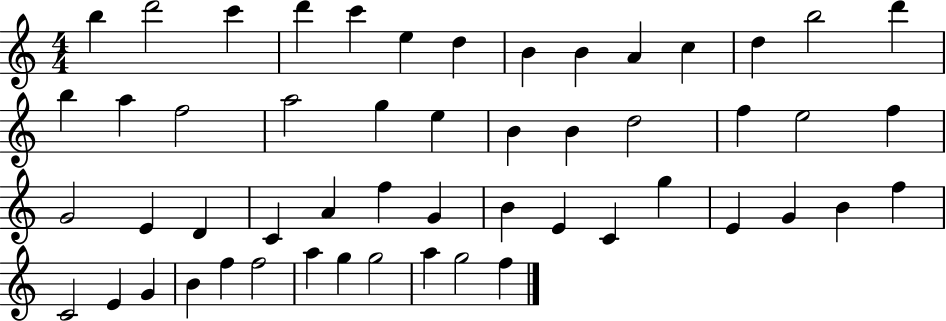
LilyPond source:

{
  \clef treble
  \numericTimeSignature
  \time 4/4
  \key c \major
  b''4 d'''2 c'''4 | d'''4 c'''4 e''4 d''4 | b'4 b'4 a'4 c''4 | d''4 b''2 d'''4 | \break b''4 a''4 f''2 | a''2 g''4 e''4 | b'4 b'4 d''2 | f''4 e''2 f''4 | \break g'2 e'4 d'4 | c'4 a'4 f''4 g'4 | b'4 e'4 c'4 g''4 | e'4 g'4 b'4 f''4 | \break c'2 e'4 g'4 | b'4 f''4 f''2 | a''4 g''4 g''2 | a''4 g''2 f''4 | \break \bar "|."
}